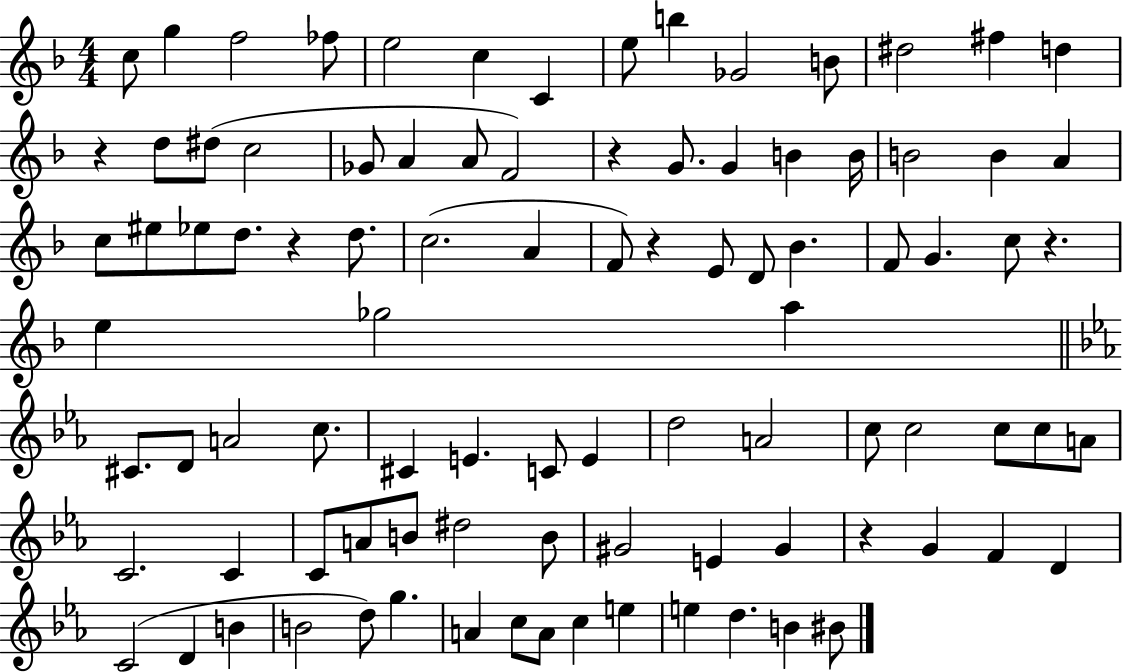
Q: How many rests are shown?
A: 6